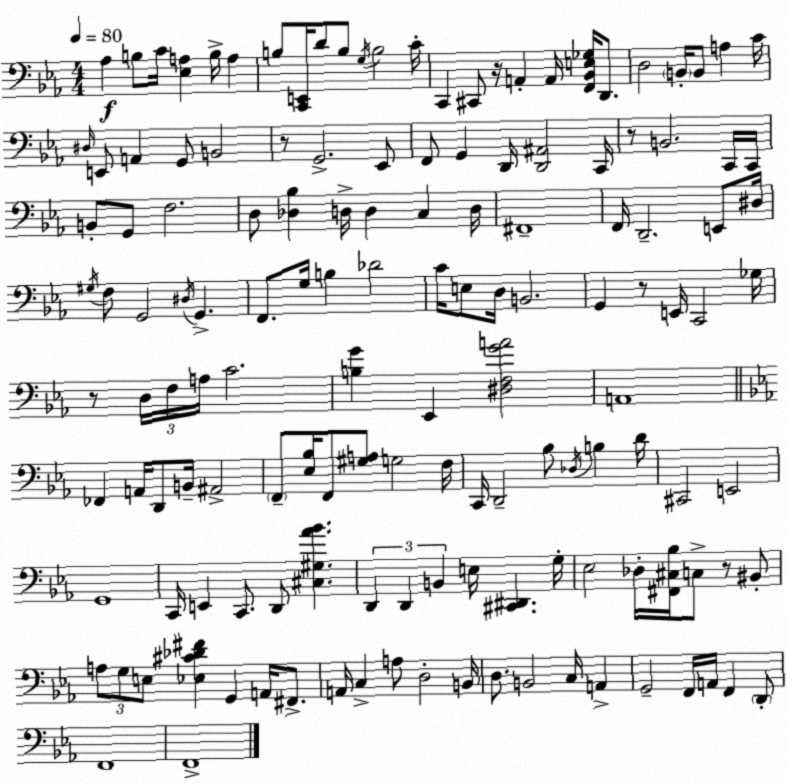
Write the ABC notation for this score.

X:1
T:
M:4/4
L:1/8
Q:1/4=80
K:Cm clef=bass
!f!A,2 =B, C/2 [E,=A,]2 !accent!=B,/2 =A,2 | =B, [C,,=E,,]/2 D =B, {/G,/2} =B,4 .C/2 | C,,2 ^C,, z/2 .=A,,2 =A,,/2 [F,,B,,=E,_G,]/2 D,,3/2 | D,4 .=B,,/2 =B,, =A,2 C/2 |
{^D,/2} =E,, =A,,2 G,, =B,,4 | z !accent!G,,6 E,, | F,, G,,2 D,,/2 [D,,^A,,]4 C,,/2 | z =B,,6 C,,/2 C,,/2 |
.=B,, G,, F,6 | D, [_D,B,]2 !accent!=D,/2 =D,2 C,2 =D,/2 | !tenuto!^F,,8 | F,,/2 !tenuto!D,,6 =E,, ^D,/2 |
{/^G,/2} F, =G,,4 {/^D,/2} !accent!=G,,3 | F,,3/2 G,/2 =B,2 _D4 | C/2 =E, D,/2 =B,,6 | G,,2 z =E,,/2 C,,4 _G,/2 |
z (3D,/2 F,/2 =A,/2 C6 | [=B,G]2 E,,2 [^D,F,G=A]4 | =A,,8 ||
K:Cm clef=bass
_F,,2 =A,,/2 D,, !tenuto!=B,,/2 !accent!^A,,4 | !tenuto!F,, [E,B,]/2 F,, [^G,=A,] =G,4 F,/2 | C,,/2 !tenuto!D,,4 B, {/_D,/2} =B,2 =D/2 | ^C,,4 =E,,4 |
G,,8 | C,,/2 =E,,2 C,,3/2 D,, [^C,^G,AB]3 | (3D,,2 D,,2 =B,,2 =E,/2 [^C,,^D,,]3 .G,/2 | E,4 ._D,/2 [^F,,^C,B,]/2 !accent!=C, z .^B,, |
(3=A, G, =E, [_E,^C_D^F]2 G,,2 =A,,/2 !accent!^F,,3/2 | =A,,/2 !accent!C,2 =A, .D,4 =B,,/2 | D,3/2 =B,,4 C,/2 !accent!=A,,2 | !tenuto!G,,4 F,,/2 =A,,/2 F,,2 .D,, |
F,,8 | !accent!F,,8 |]